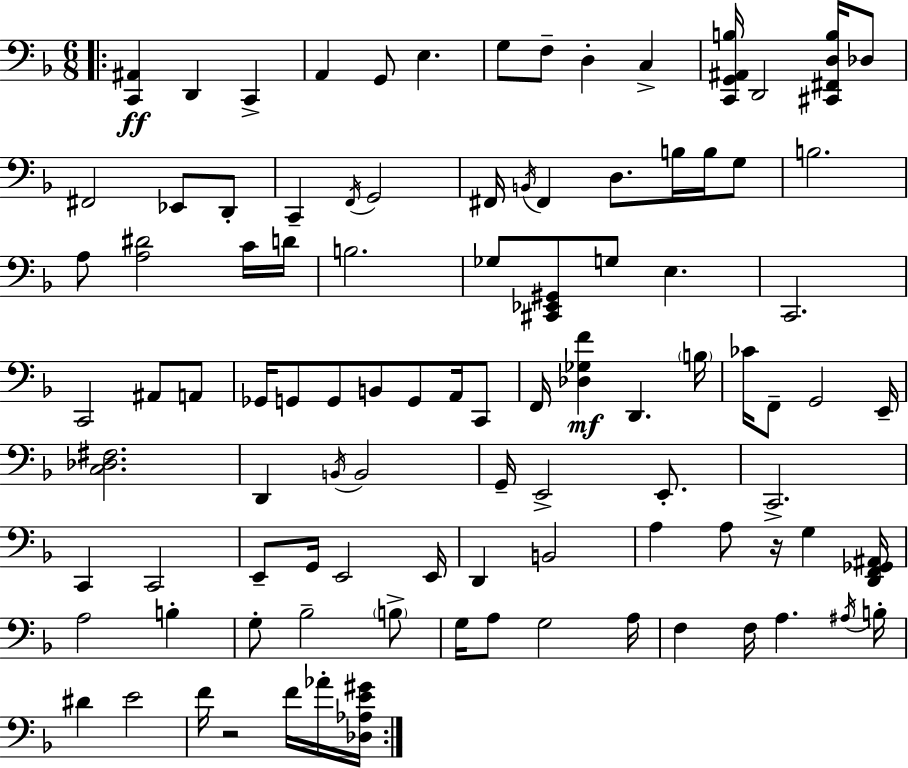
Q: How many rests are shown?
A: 2